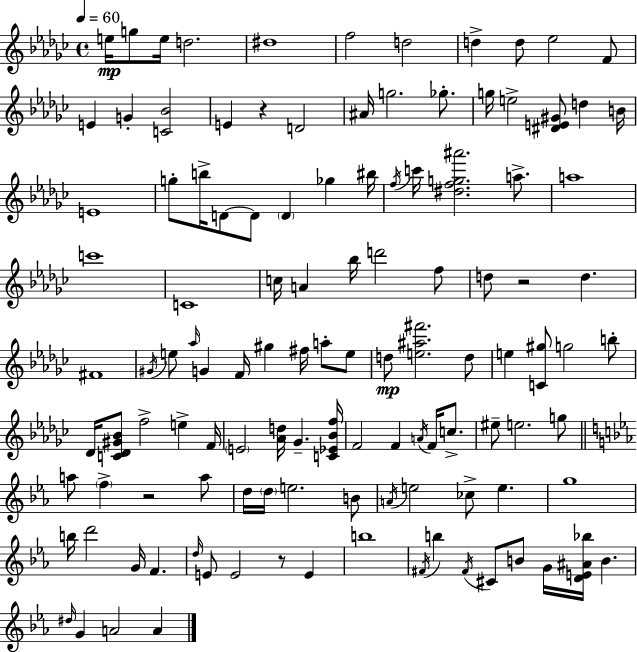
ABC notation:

X:1
T:
M:C
L:1/8
Q:1/4=60
K:Ebm
!mp!=e/2 =g =e/2 =d6 | ^d8 | f4 =d4 | !accent!=d2 =d e4 F |
=E2 .=G2 [=CB]4 | =E2 z2 =D4 | ^A/2 =g6 ._g3/2 | =g/2 !accent!=e4 [^D=E^G] =d2 =B/2 |
=E8 | .=g !accent!=b/2 =D- =D =D2 _g2 ^b/2 | {/f/2} =c'/2 [^df=g^a']6 !accent!=a3/2 | =a8 |
=c'8 | =C8 | =c/2 =A2 b/2 =d'4 f | =d z4 =d3 |
^F8 | {/^G/2} =e {a/2} =G2 F/2 ^g2 ^f/2 .=a =e | !mp!=d [=e^a^f']6 =d | =e2 [=C^g] =g4 .=b |
D/2 [=CD^GB] !accent!f4 !accent!=e2 F/2 | =E4 [A=d]/2 !tenuto!G3 [=C_EBf]/2 | F4 F2 {/=A/2} F/2 !accent!=c3/2 | !tenuto!^e =e6 =g ||
K:Eb
=a !accent!f2 z4 =a | d/2 d/2 =e6 =B | {/=A/2} =e4 !accent!_c =e3 | g8 |
=b/2 d'4 G/2 F3 | {d/2} =E =E4 z =E2 | =b8 | {/^F/2} =b2 {/^F/2} ^C =B G/2 [D=E^A_b]/2 =B3 |
{^d/2} G2 =A4 =A2 |]